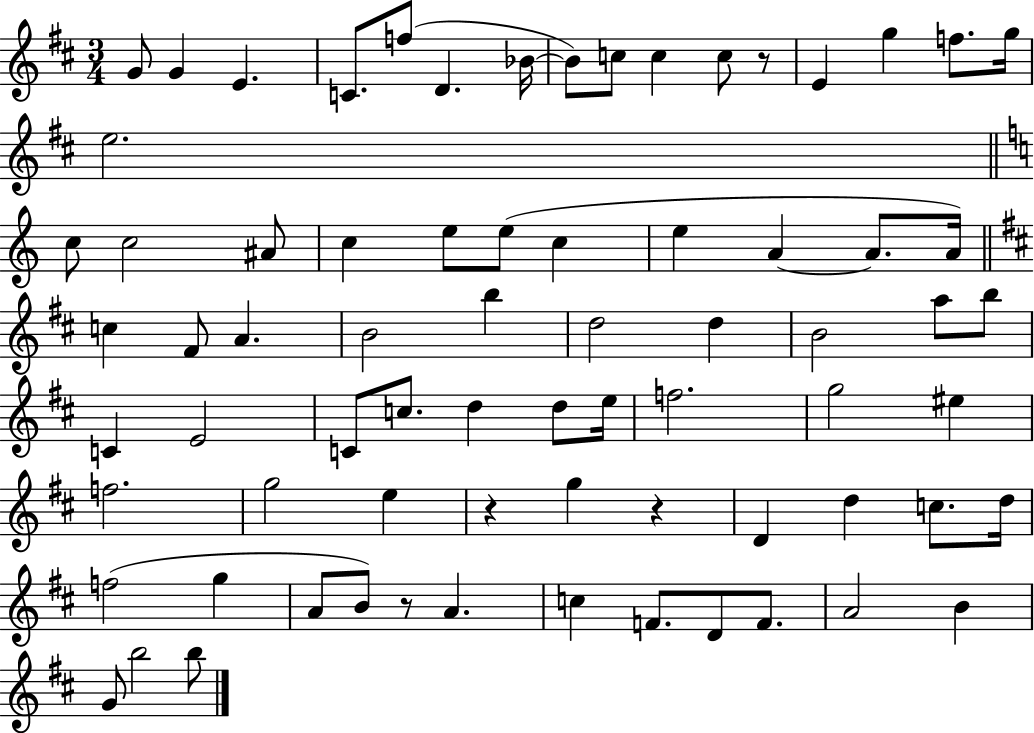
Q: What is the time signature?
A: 3/4